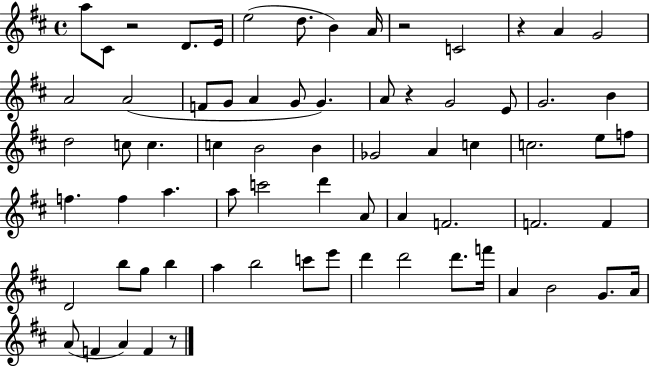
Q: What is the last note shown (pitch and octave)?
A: F4